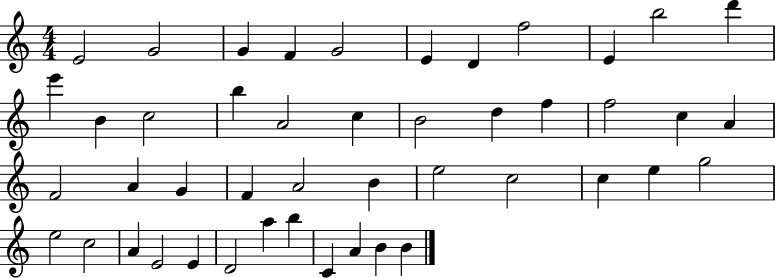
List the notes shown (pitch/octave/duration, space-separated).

E4/h G4/h G4/q F4/q G4/h E4/q D4/q F5/h E4/q B5/h D6/q E6/q B4/q C5/h B5/q A4/h C5/q B4/h D5/q F5/q F5/h C5/q A4/q F4/h A4/q G4/q F4/q A4/h B4/q E5/h C5/h C5/q E5/q G5/h E5/h C5/h A4/q E4/h E4/q D4/h A5/q B5/q C4/q A4/q B4/q B4/q